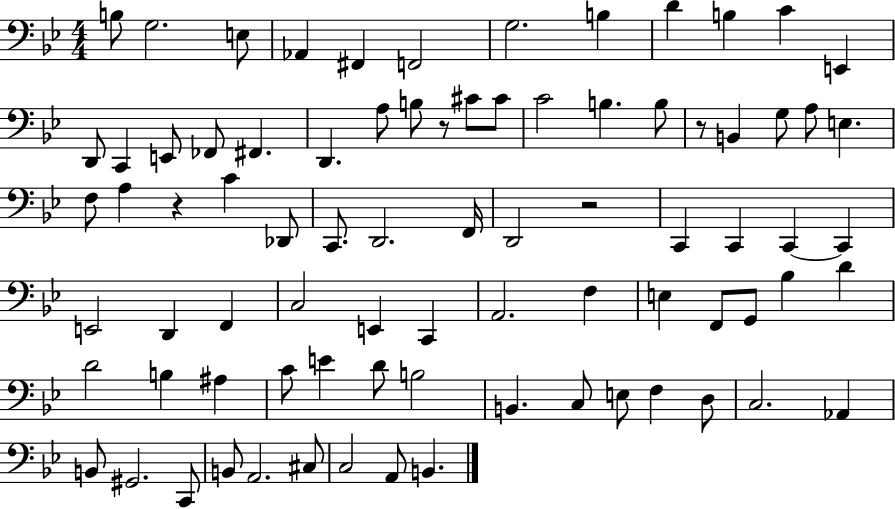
B3/e G3/h. E3/e Ab2/q F#2/q F2/h G3/h. B3/q D4/q B3/q C4/q E2/q D2/e C2/q E2/e Fb2/e F#2/q. D2/q. A3/e B3/e R/e C#4/e C#4/e C4/h B3/q. B3/e R/e B2/q G3/e A3/e E3/q. F3/e A3/q R/q C4/q Db2/e C2/e. D2/h. F2/s D2/h R/h C2/q C2/q C2/q C2/q E2/h D2/q F2/q C3/h E2/q C2/q A2/h. F3/q E3/q F2/e G2/e Bb3/q D4/q D4/h B3/q A#3/q C4/e E4/q D4/e B3/h B2/q. C3/e E3/e F3/q D3/e C3/h. Ab2/q B2/e G#2/h. C2/e B2/e A2/h. C#3/e C3/h A2/e B2/q.